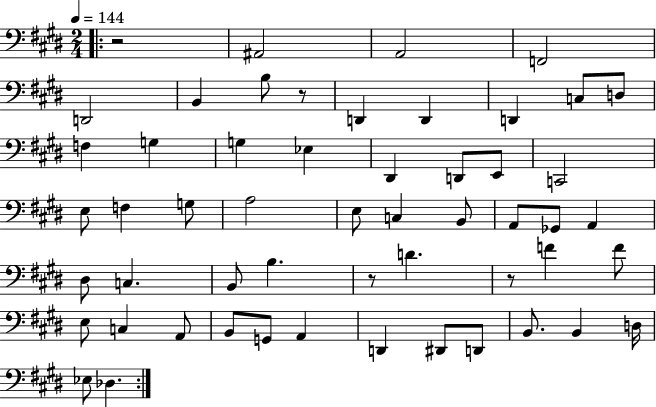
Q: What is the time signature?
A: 2/4